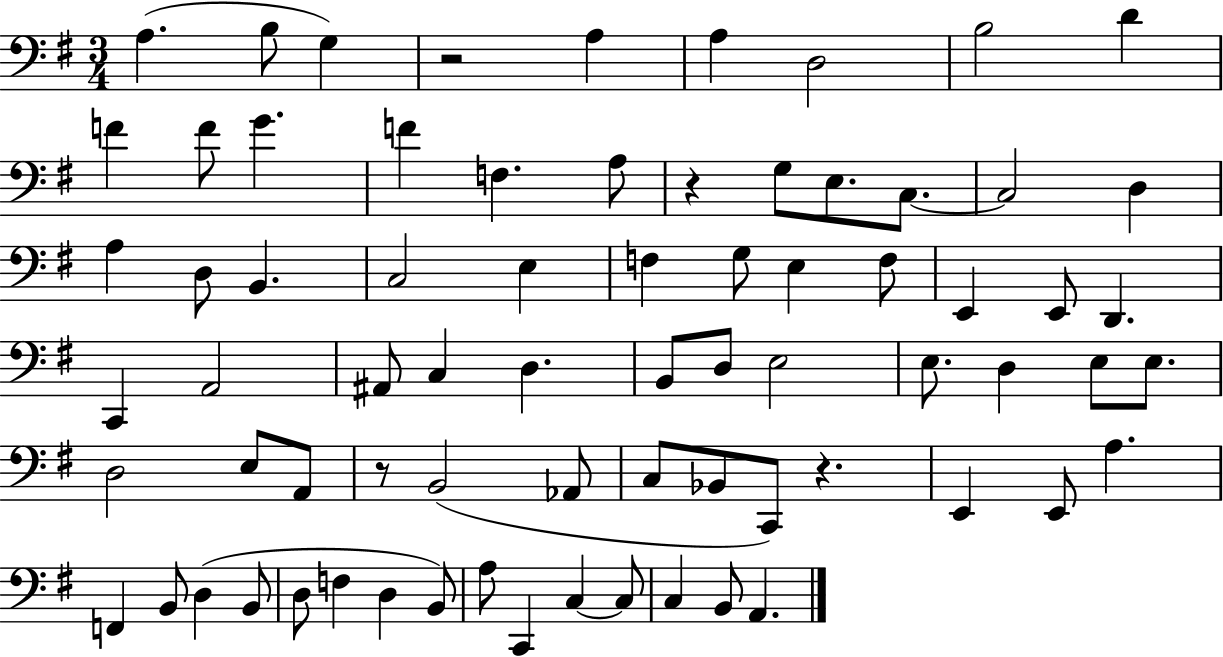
A3/q. B3/e G3/q R/h A3/q A3/q D3/h B3/h D4/q F4/q F4/e G4/q. F4/q F3/q. A3/e R/q G3/e E3/e. C3/e. C3/h D3/q A3/q D3/e B2/q. C3/h E3/q F3/q G3/e E3/q F3/e E2/q E2/e D2/q. C2/q A2/h A#2/e C3/q D3/q. B2/e D3/e E3/h E3/e. D3/q E3/e E3/e. D3/h E3/e A2/e R/e B2/h Ab2/e C3/e Bb2/e C2/e R/q. E2/q E2/e A3/q. F2/q B2/e D3/q B2/e D3/e F3/q D3/q B2/e A3/e C2/q C3/q C3/e C3/q B2/e A2/q.